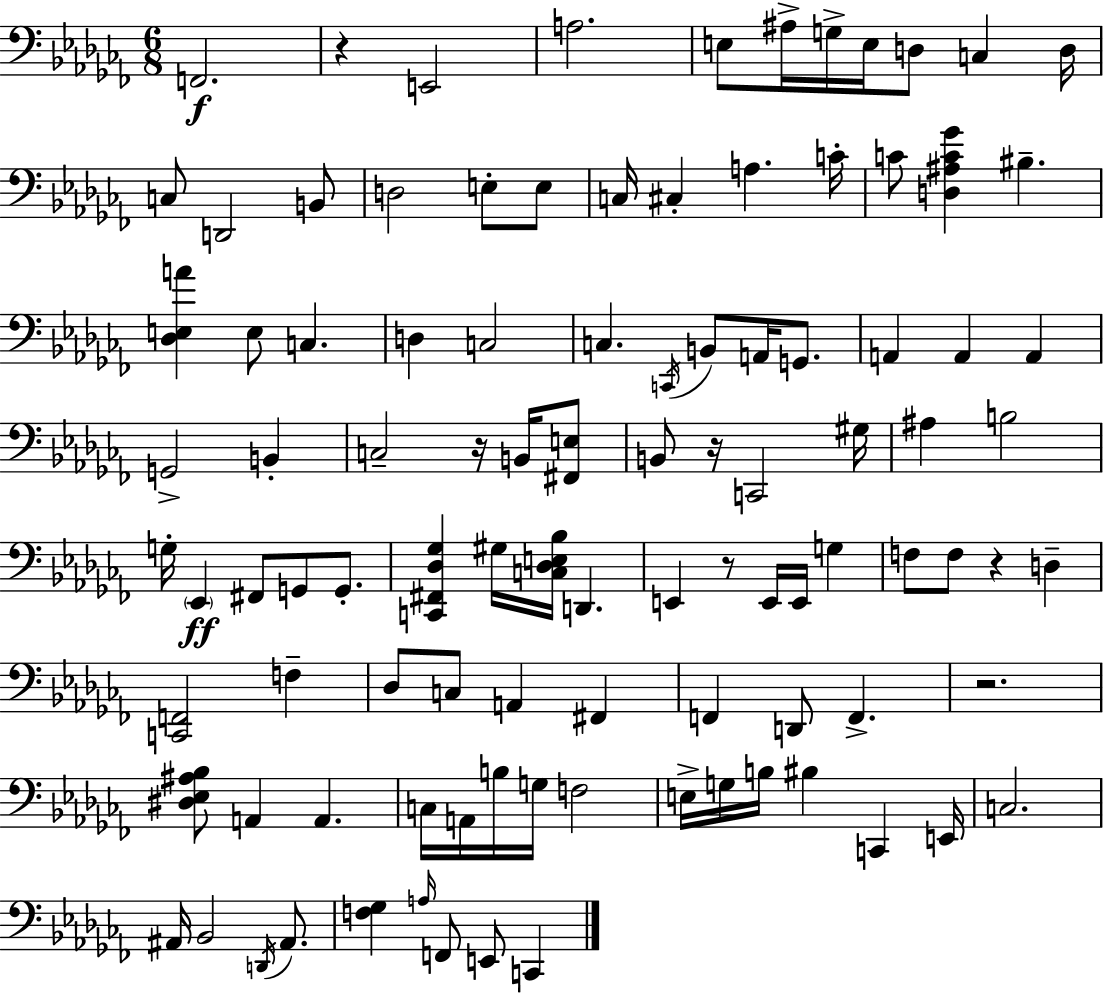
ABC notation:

X:1
T:
M:6/8
L:1/8
K:Abm clef=bass
!f!=F,,6 | z2 =E,,4 | =A,6 | =E, !accent!^A,/2 !accent!=G,/2 =E,/2 =D, =C,2 =D,/2 |
=C, =D,,4 =B,, | =D,4 .=E, =E, | =C,/2 .^C,2 =A,3 .=C/2 | =C [=D,^A,=CG]2 !tenuto!^B,3 |
[D,=E,=A]2 =E, =C,3 | =D,2 =C,4 | =C,3 {/=C,,/2} =B,, =A,,/2 =G,,3/2 | =A,,2 =A,,2 =A,,2 |
!accent!=G,,4 .=B,,2 | !tenuto!=C,4 z/2 =B,,/2 [^F,,=E,] | =B,, z/2 =C,,4 ^G,/2 | ^A,2 =B,4 |
.=G,/2 !ff!E,,2 ^F,, =G,, .=G,,3/2 | [=C,,^F,,D,G,]2 ^G,/2 [=C,D,=E,B,]/2 =D,,3 | =E,,2 z =E,,/2 =E,,/2 =G,2 | =F, =F, z2 !tenuto!=D,2 |
[=C,,=F,,]4 !tenuto!=F,2 | D, =C, =A,,2 ^F,,2 | =F,,2 =D,, !accent!=F,,3 | z6 |
[^D,E,^A,B,] =A,,2 =A,,3 | =C,/2 =A,,/2 =B,/2 =G,/2 =F,4 | !accent!=E,/2 =G,/2 =B,/2 ^B,2 =C,,2 =E,,/2 | =C,6 |
^A,,/2 B,,4 {/=D,,/2} ^A,,3/2 | [=F,G,]2 {=A,/2} =F,, =E,, =C,,2 |]